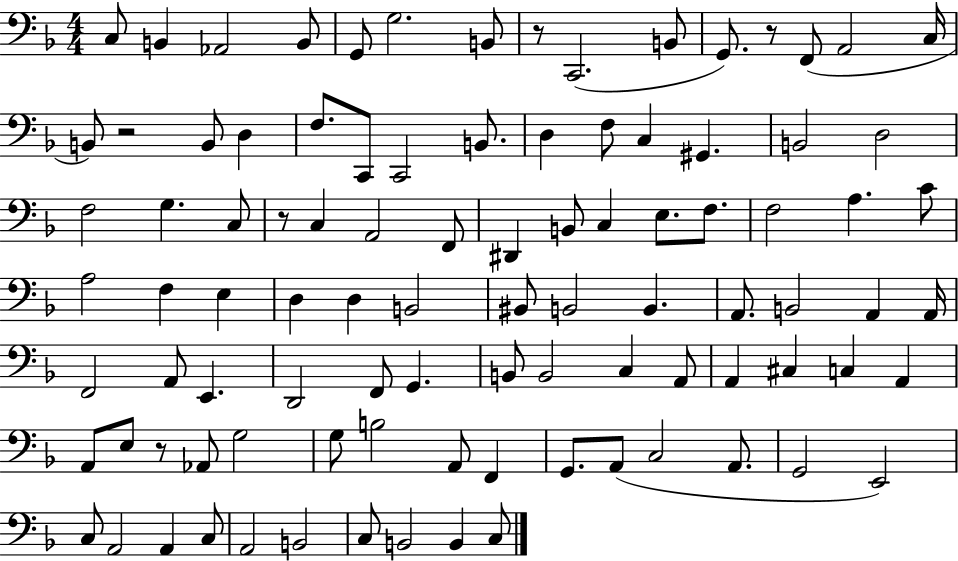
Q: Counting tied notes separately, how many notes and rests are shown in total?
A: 96